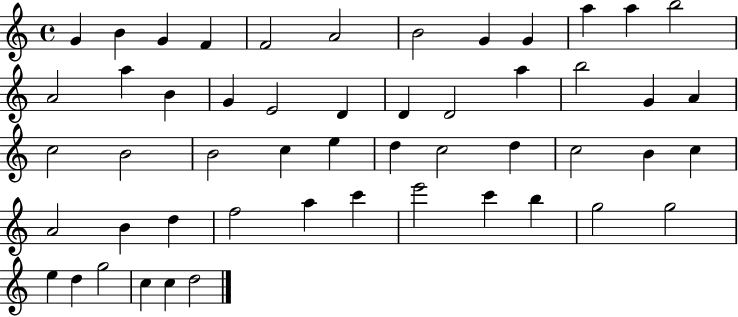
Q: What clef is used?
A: treble